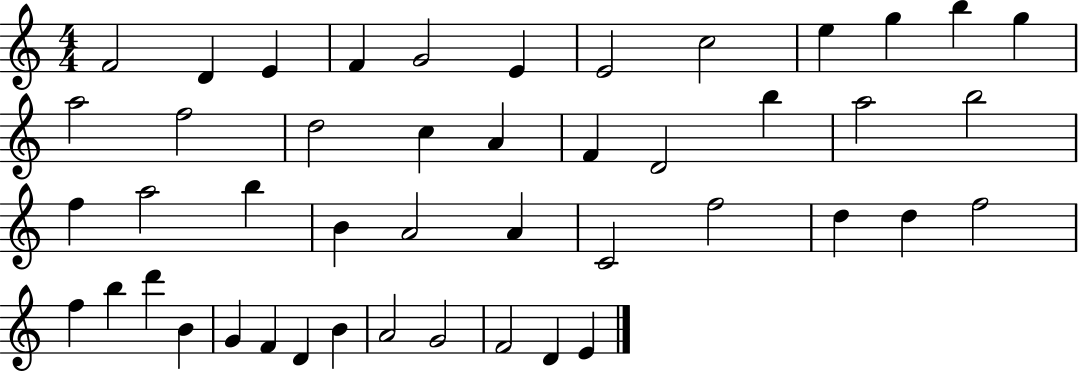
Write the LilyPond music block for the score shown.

{
  \clef treble
  \numericTimeSignature
  \time 4/4
  \key c \major
  f'2 d'4 e'4 | f'4 g'2 e'4 | e'2 c''2 | e''4 g''4 b''4 g''4 | \break a''2 f''2 | d''2 c''4 a'4 | f'4 d'2 b''4 | a''2 b''2 | \break f''4 a''2 b''4 | b'4 a'2 a'4 | c'2 f''2 | d''4 d''4 f''2 | \break f''4 b''4 d'''4 b'4 | g'4 f'4 d'4 b'4 | a'2 g'2 | f'2 d'4 e'4 | \break \bar "|."
}